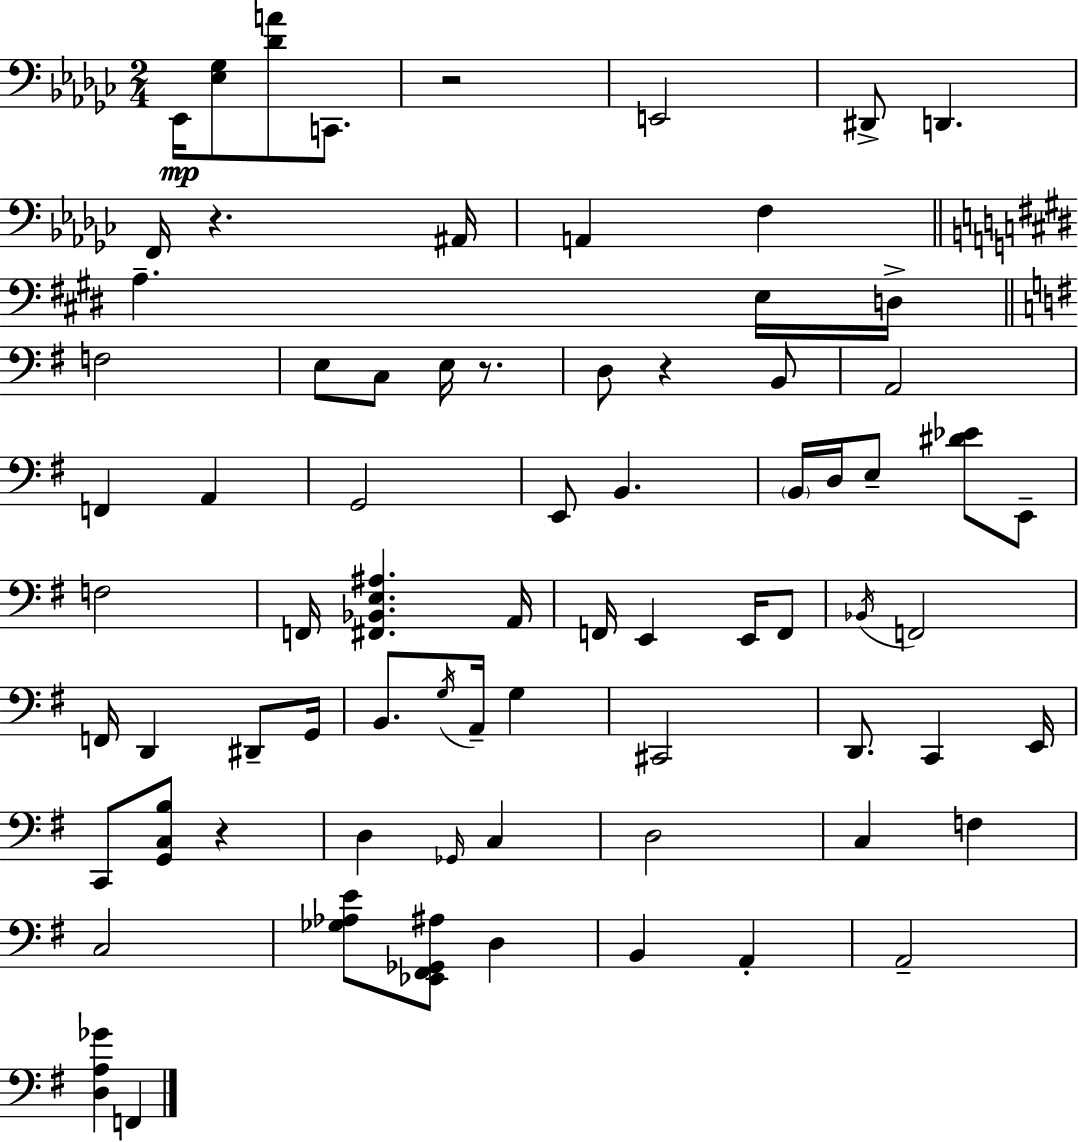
Eb2/s [Eb3,Gb3]/e [Db4,A4]/e C2/e. R/h E2/h D#2/e D2/q. F2/s R/q. A#2/s A2/q F3/q A3/q. E3/s D3/s F3/h E3/e C3/e E3/s R/e. D3/e R/q B2/e A2/h F2/q A2/q G2/h E2/e B2/q. B2/s D3/s E3/e [D#4,Eb4]/e E2/e F3/h F2/s [F#2,Bb2,E3,A#3]/q. A2/s F2/s E2/q E2/s F2/e {Bb2/s} F2/h F2/s D2/q D#2/e G2/s B2/e. {G3/s} A2/s G3/q C#2/h D2/e. C2/q E2/s C2/e [G2,C3,B3]/e R/q D3/q {Gb2/s} C3/q D3/h C3/q F3/q C3/h [Gb3,Ab3,E4]/e [Eb2,F#2,Gb2,A#3]/e D3/q B2/q A2/q A2/h [D3,A3,Gb4]/q F2/q